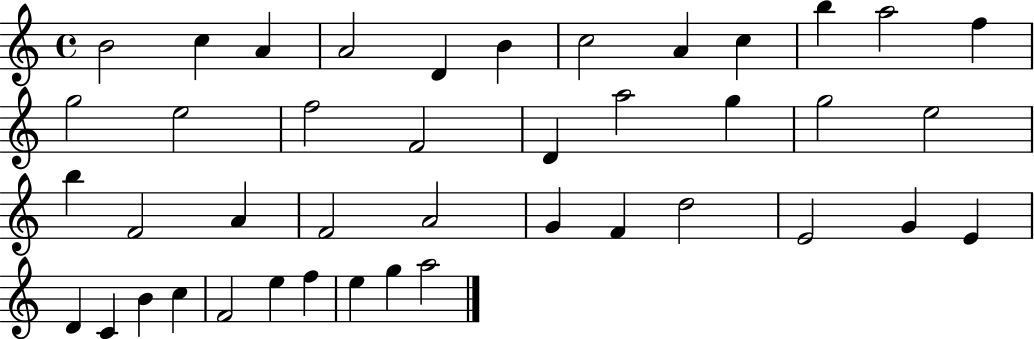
X:1
T:
M:C
L:1/8
K:C
B4 c2 A2 | A4 D2 B2 | c4 A2 c2 | b2 a4 f2 |
g4 e4 | f4 F4 | D2 a4 g2 | g4 e4 |
b2 F4 A2 | F4 A4 | G2 F2 d4 | E4 G2 E2 |
D2 C2 B2 c2 | F4 e2 f2 | e2 g2 a4 |]